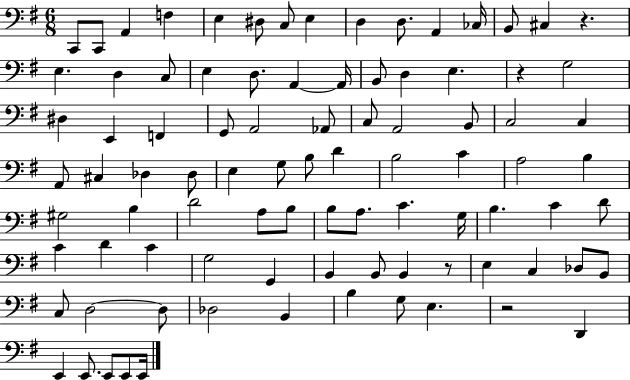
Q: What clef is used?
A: bass